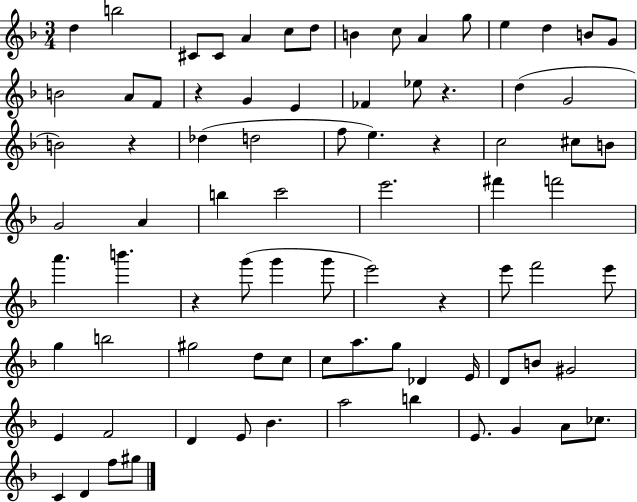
D5/q B5/h C#4/e C#4/e A4/q C5/e D5/e B4/q C5/e A4/q G5/e E5/q D5/q B4/e G4/e B4/h A4/e F4/e R/q G4/q E4/q Fb4/q Eb5/e R/q. D5/q G4/h B4/h R/q Db5/q D5/h F5/e E5/q. R/q C5/h C#5/e B4/e G4/h A4/q B5/q C6/h E6/h. F#6/q F6/h A6/q. B6/q. R/q G6/e G6/q G6/e E6/h R/q E6/e F6/h E6/e G5/q B5/h G#5/h D5/e C5/e C5/e A5/e. G5/e Db4/q E4/s D4/e B4/e G#4/h E4/q F4/h D4/q E4/e Bb4/q. A5/h B5/q E4/e. G4/q A4/e Cb5/e. C4/q D4/q F5/e G#5/e